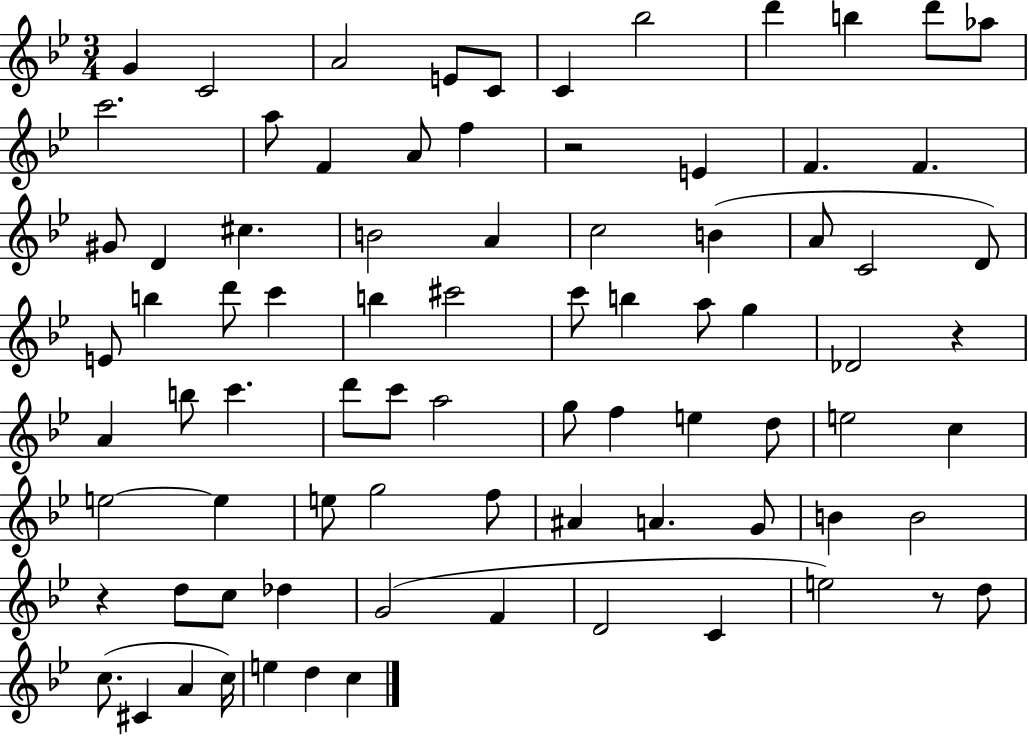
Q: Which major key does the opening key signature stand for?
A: Bb major